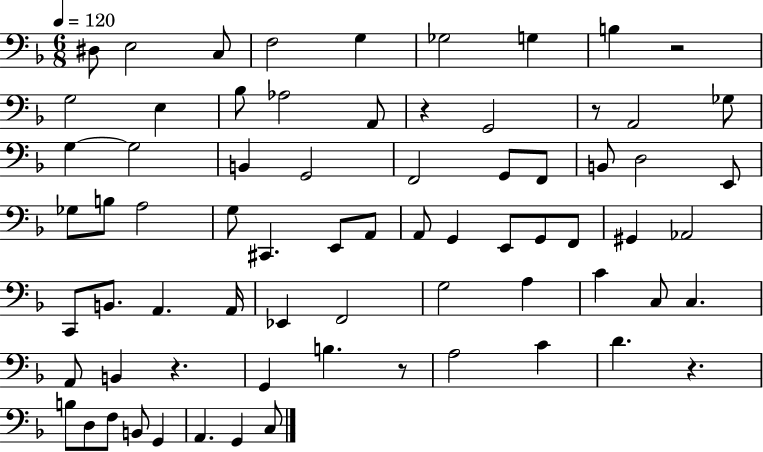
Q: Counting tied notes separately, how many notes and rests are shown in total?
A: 72